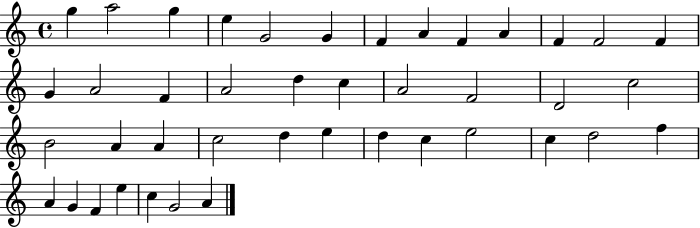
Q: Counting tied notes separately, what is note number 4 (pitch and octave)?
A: E5